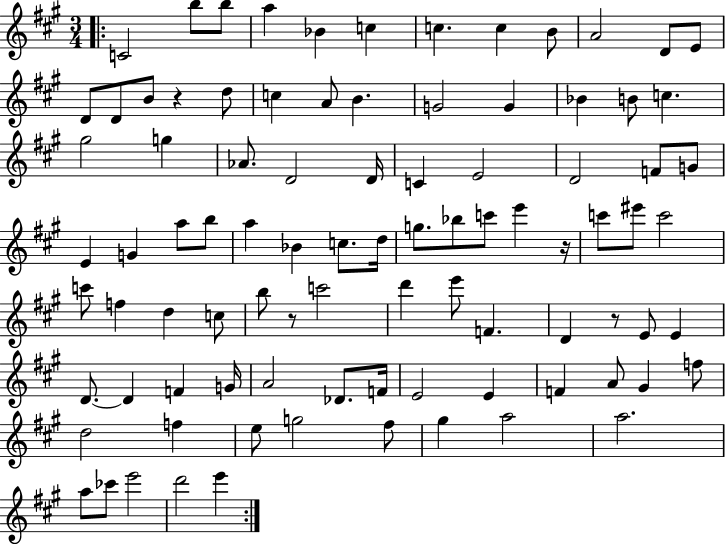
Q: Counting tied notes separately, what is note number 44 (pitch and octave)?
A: Bb5